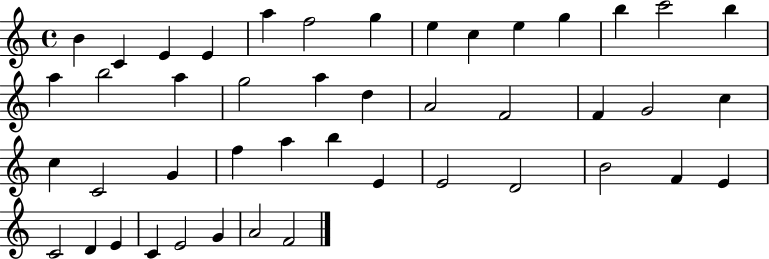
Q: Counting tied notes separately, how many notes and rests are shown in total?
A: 45